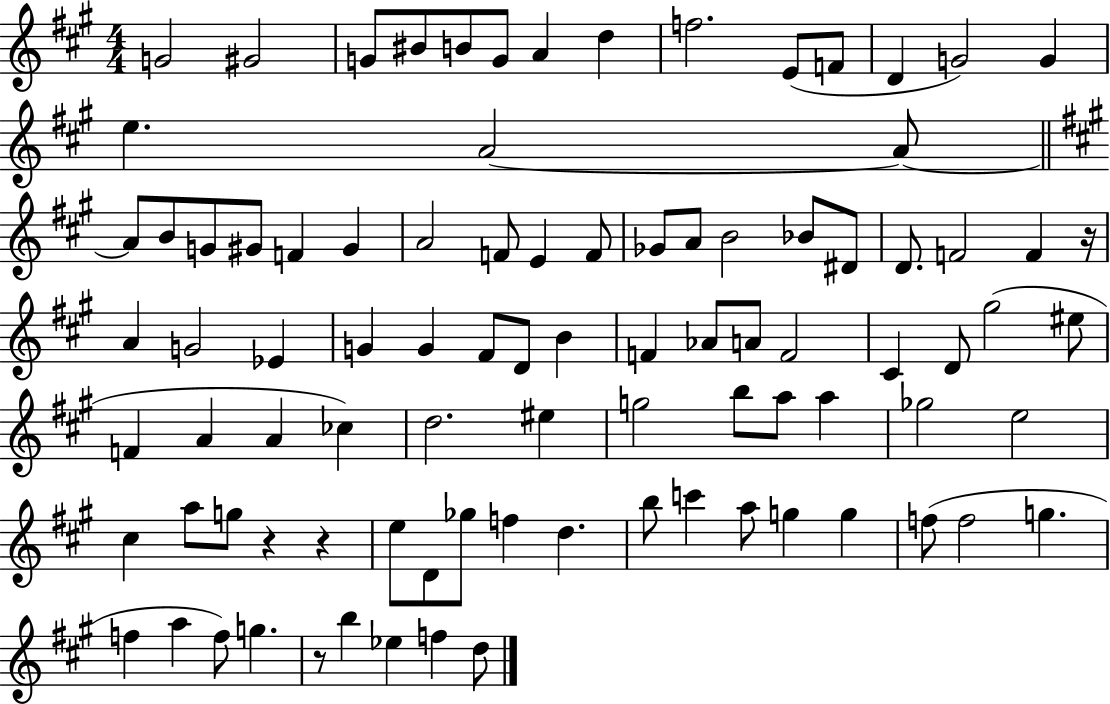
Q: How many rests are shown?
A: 4